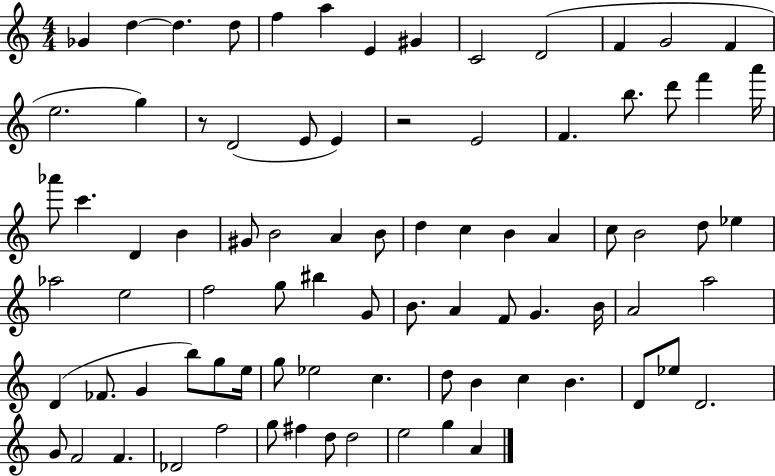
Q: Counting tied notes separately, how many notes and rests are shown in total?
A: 83